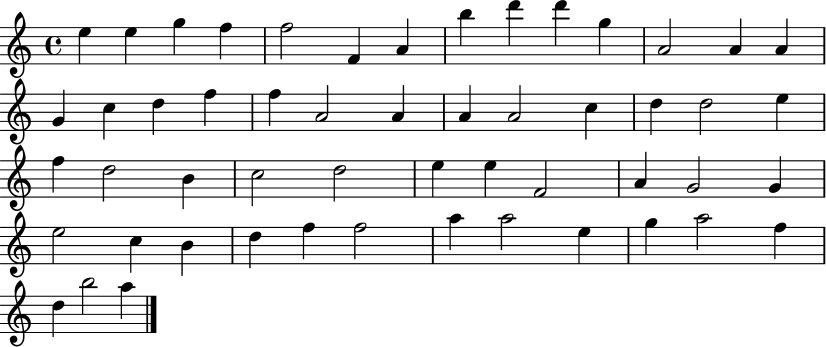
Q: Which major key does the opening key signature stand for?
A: C major